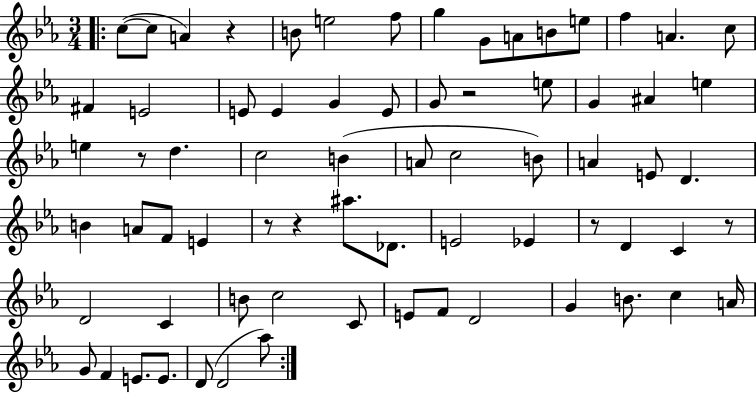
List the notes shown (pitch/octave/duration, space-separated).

C5/e C5/e A4/q R/q B4/e E5/h F5/e G5/q G4/e A4/e B4/e E5/e F5/q A4/q. C5/e F#4/q E4/h E4/e E4/q G4/q E4/e G4/e R/h E5/e G4/q A#4/q E5/q E5/q R/e D5/q. C5/h B4/q A4/e C5/h B4/e A4/q E4/e D4/q. B4/q A4/e F4/e E4/q R/e R/q A#5/e. Db4/e. E4/h Eb4/q R/e D4/q C4/q R/e D4/h C4/q B4/e C5/h C4/e E4/e F4/e D4/h G4/q B4/e. C5/q A4/s G4/e F4/q E4/e. E4/e. D4/e D4/h Ab5/e